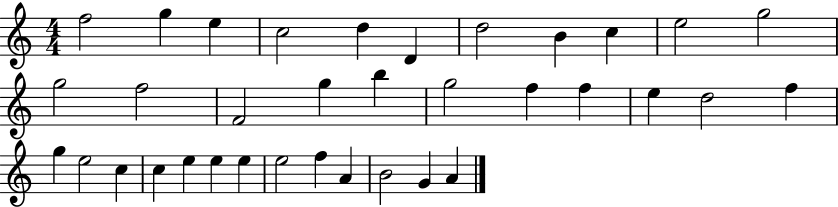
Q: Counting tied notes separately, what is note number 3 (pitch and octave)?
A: E5